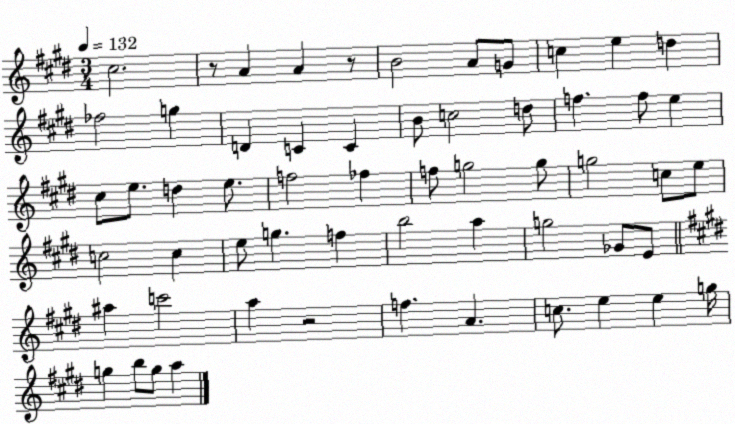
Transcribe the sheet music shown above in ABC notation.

X:1
T:
M:3/4
L:1/8
Q:1/4=132
K:E
c6 | z A2 A2 z | B4 A =G | =c2 e2 =d2 |
_f4 =g2 | =D2 =C2 =C2 | B =c4 =d | =f3 =f e2 |
c e3/2 =d2 e3/2 | =f4 _f2 | =f =g4 =g | =g4 =c e |
=c4 =c2 | e =g3 =f2 | b4 a2 | =g4 _G E ||
K:E
^a2 =c'4 | a2 z4 | =f3 A3 | =c3/2 e2 e2 =g/2 |
=g2 b =g a2 |]